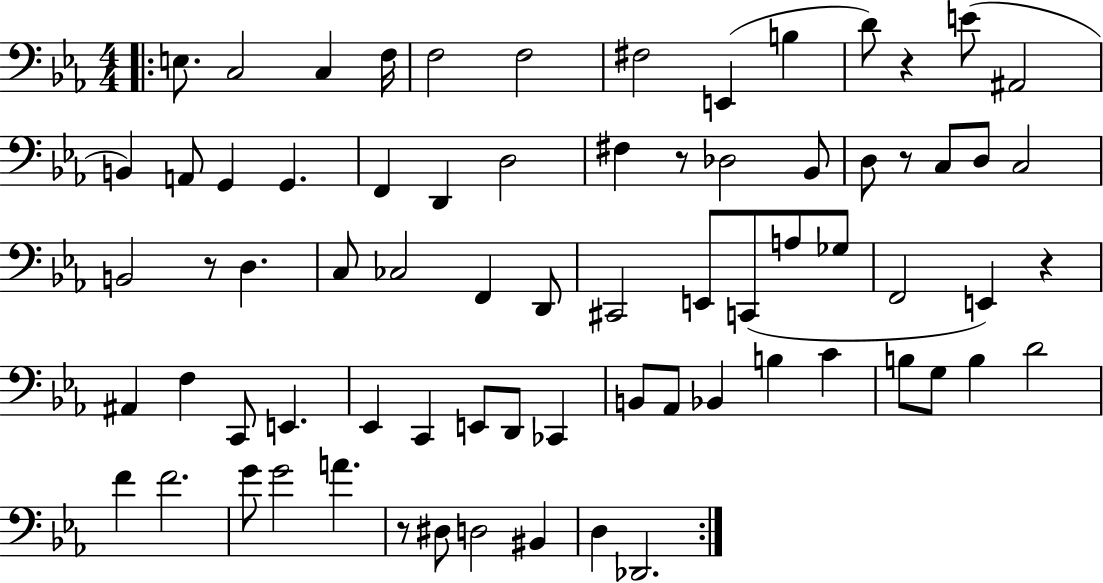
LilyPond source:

{
  \clef bass
  \numericTimeSignature
  \time 4/4
  \key ees \major
  \repeat volta 2 { \bar ".|:" e8. c2 c4 f16 | f2 f2 | fis2 e,4( b4 | d'8) r4 e'8( ais,2 | \break b,4) a,8 g,4 g,4. | f,4 d,4 d2 | fis4 r8 des2 bes,8 | d8 r8 c8 d8 c2 | \break b,2 r8 d4. | c8 ces2 f,4 d,8 | cis,2 e,8 c,8( a8 ges8 | f,2 e,4) r4 | \break ais,4 f4 c,8 e,4. | ees,4 c,4 e,8 d,8 ces,4 | b,8 aes,8 bes,4 b4 c'4 | b8 g8 b4 d'2 | \break f'4 f'2. | g'8 g'2 a'4. | r8 dis8 d2 bis,4 | d4 des,2. | \break }
}